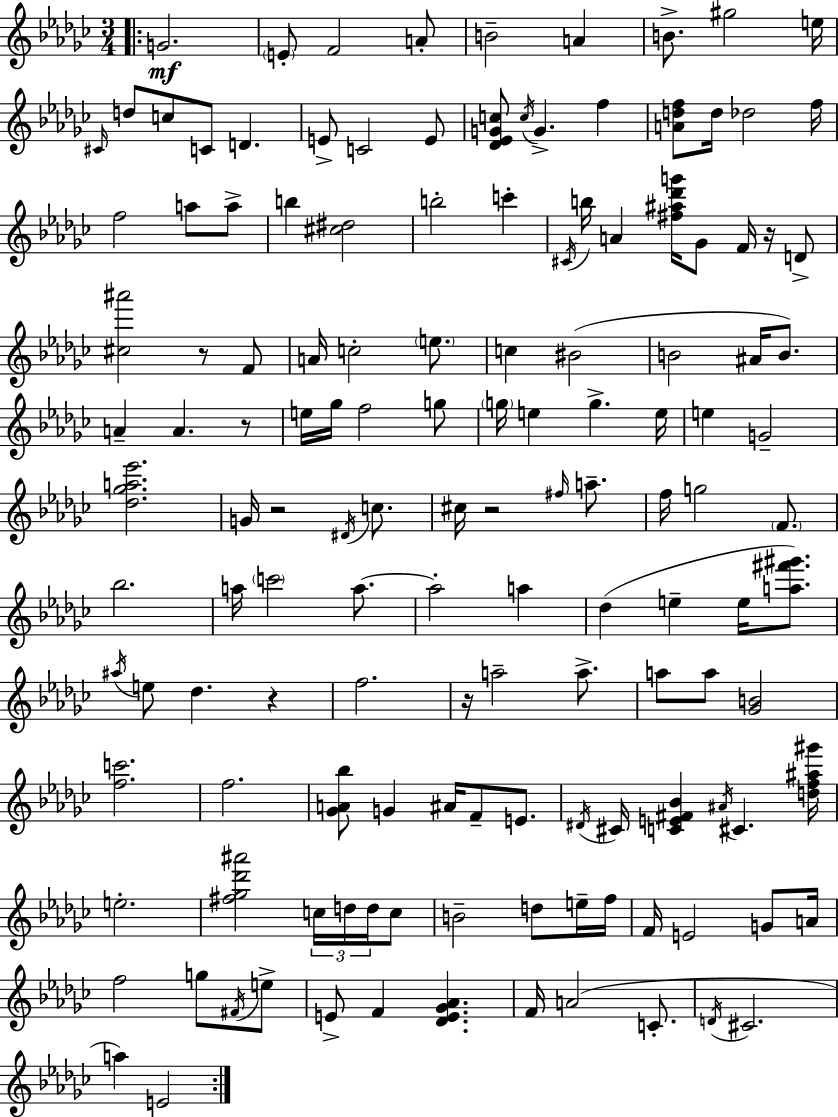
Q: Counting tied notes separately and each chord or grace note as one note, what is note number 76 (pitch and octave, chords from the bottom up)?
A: A5